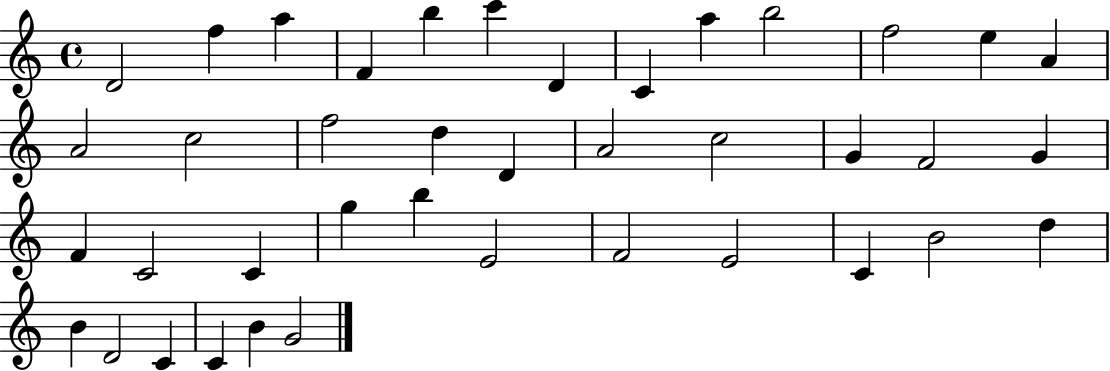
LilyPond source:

{
  \clef treble
  \time 4/4
  \defaultTimeSignature
  \key c \major
  d'2 f''4 a''4 | f'4 b''4 c'''4 d'4 | c'4 a''4 b''2 | f''2 e''4 a'4 | \break a'2 c''2 | f''2 d''4 d'4 | a'2 c''2 | g'4 f'2 g'4 | \break f'4 c'2 c'4 | g''4 b''4 e'2 | f'2 e'2 | c'4 b'2 d''4 | \break b'4 d'2 c'4 | c'4 b'4 g'2 | \bar "|."
}